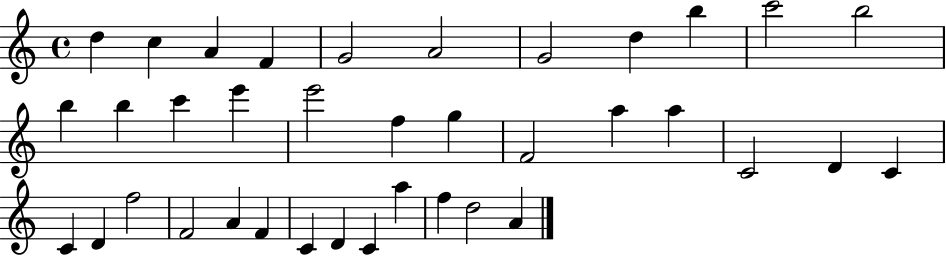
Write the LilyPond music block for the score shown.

{
  \clef treble
  \time 4/4
  \defaultTimeSignature
  \key c \major
  d''4 c''4 a'4 f'4 | g'2 a'2 | g'2 d''4 b''4 | c'''2 b''2 | \break b''4 b''4 c'''4 e'''4 | e'''2 f''4 g''4 | f'2 a''4 a''4 | c'2 d'4 c'4 | \break c'4 d'4 f''2 | f'2 a'4 f'4 | c'4 d'4 c'4 a''4 | f''4 d''2 a'4 | \break \bar "|."
}